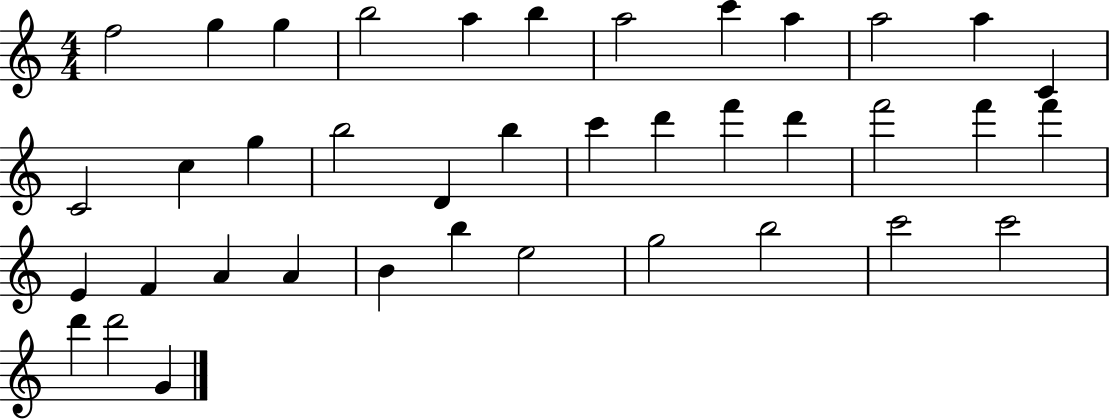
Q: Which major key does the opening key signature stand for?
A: C major